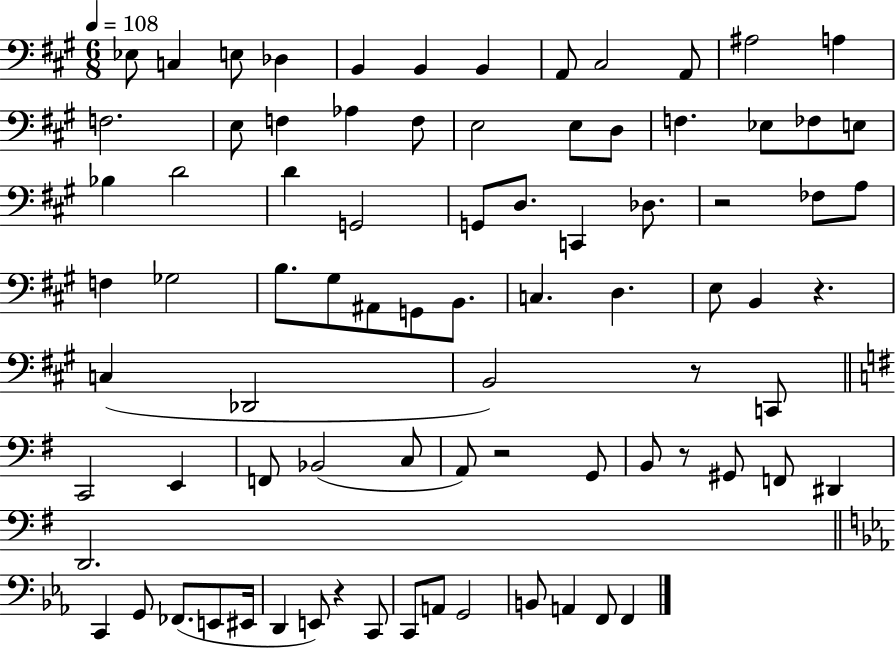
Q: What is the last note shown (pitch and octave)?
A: F2